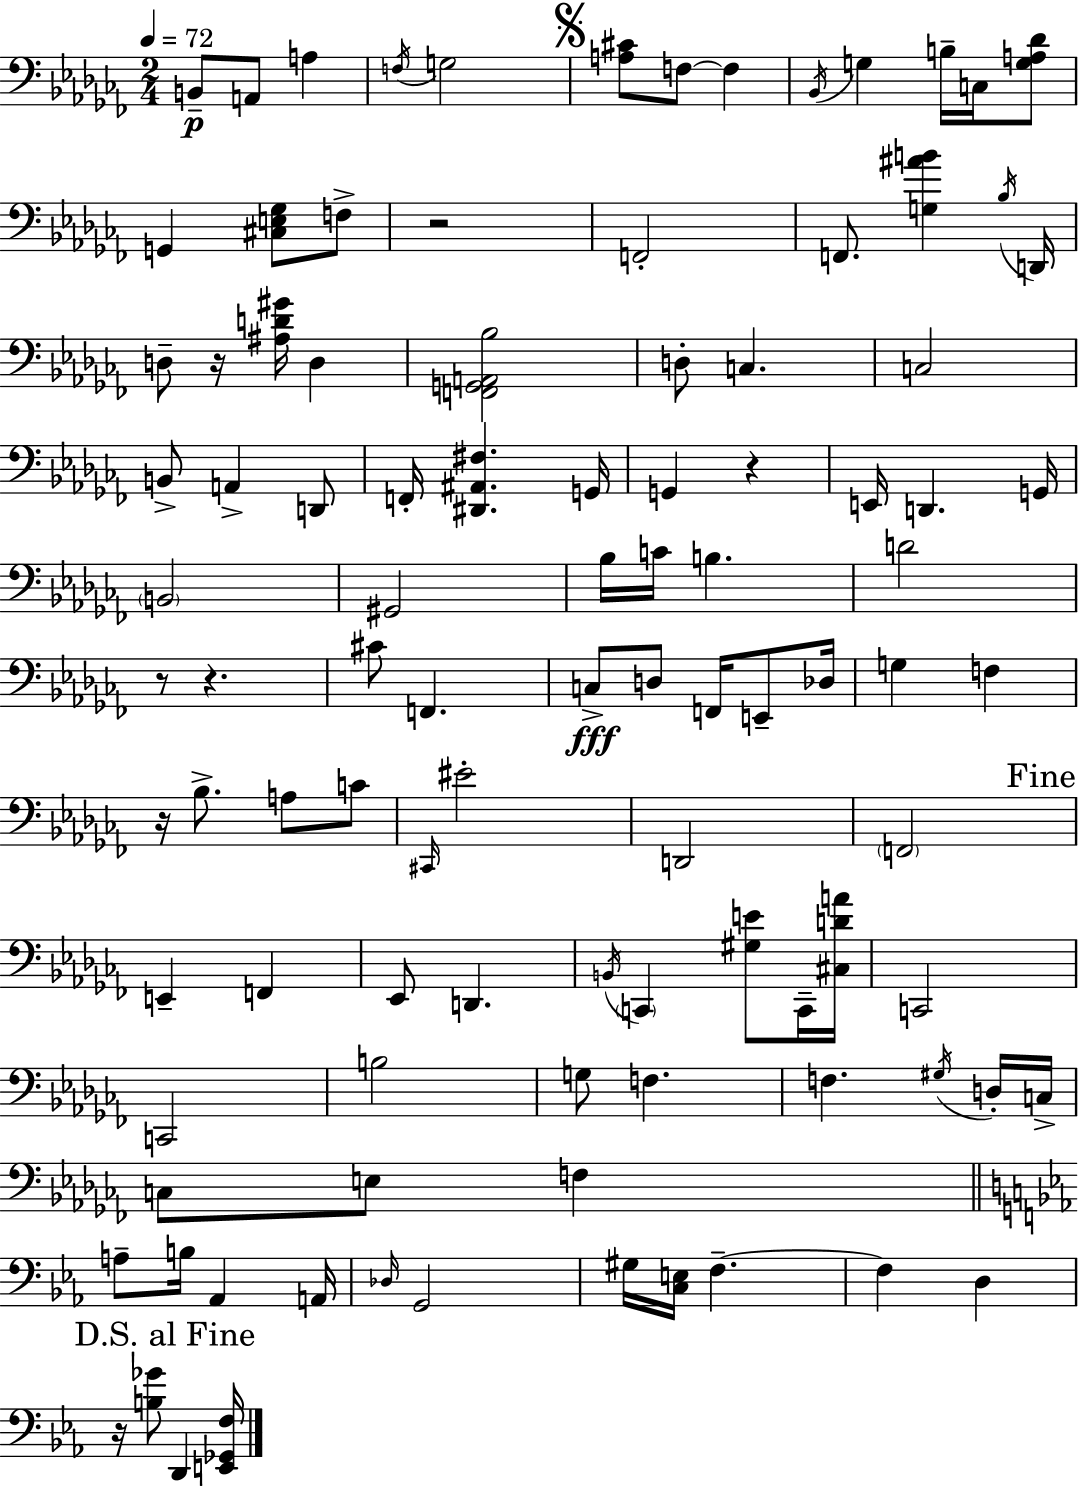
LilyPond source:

{
  \clef bass
  \numericTimeSignature
  \time 2/4
  \key aes \minor
  \tempo 4 = 72
  b,8--\p a,8 a4 | \acciaccatura { f16 } g2 | \mark \markup { \musicglyph "scripts.segno" } <a cis'>8 f8~ f4 | \acciaccatura { bes,16 } g4 b16-- c16 <g a des'>8 | \break g,4 <cis e ges>8 f8-> | r2 | f,2-. | f,8. <g ais' b'>4 \acciaccatura { bes16 } d,16 | \break d8-- r16 <ais d' gis'>16 d4 | <f, g, a, bes>2 | d8-. c4. | c2 | \break b,8-> a,4-> d,8 | f,16-. <dis, ais, fis>4. g,16 | g,4 r4 | e,16 d,4. g,16 | \break \parenthesize b,2 | gis,2 | bes16 c'16 b4. | d'2 | \break r8 r4. | cis'8 f,4. | c8->\fff d8 f,16 e,8-- des16 | g4 f4 | \break r16 bes8.-> a8 c'8 | \grace { cis,16 } eis'2-. | d,2 | \parenthesize f,2 | \break \once \override Score.RehearsalMark.break-visibility = #begin-of-line-invisible \once \override Score.RehearsalMark.self-alignment-X = #RIGHT \mark "Fine" e,4-- f,4 | ees,8 d,4. | \acciaccatura { b,16 } \parenthesize c,4 <gis e'>8 c,16-- <cis d' a'>16 | c,2 | \break c,2 | b2 | g8 f4. | f4. \acciaccatura { gis16 } d16-. c16-> | \break c8 e8 f4 | \bar "||" \break \key ees \major a8-- b16 aes,4 a,16 | \grace { des16 } g,2 | gis16 <c e>16 f4.--~ | f4 d4 | \break r16 <b ges'>8 d,4 <e, ges, f>16 | \once \override Score.RehearsalMark.break-visibility = #begin-of-line-invisible \once \override Score.RehearsalMark.self-alignment-X = #RIGHT \mark "D.S. al Fine" \bar "|."
}